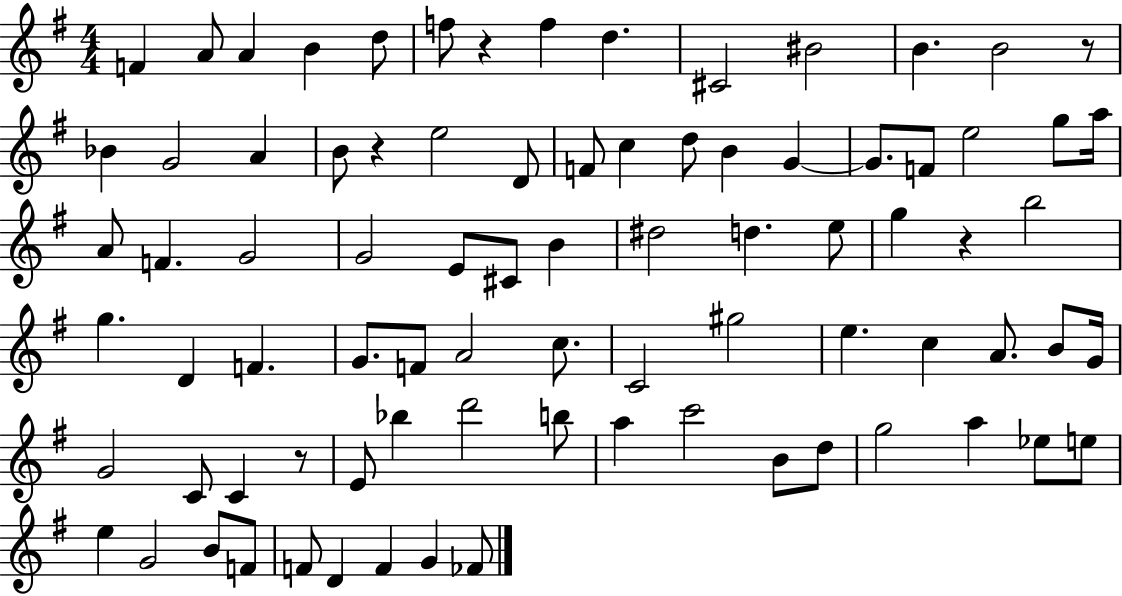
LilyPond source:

{
  \clef treble
  \numericTimeSignature
  \time 4/4
  \key g \major
  f'4 a'8 a'4 b'4 d''8 | f''8 r4 f''4 d''4. | cis'2 bis'2 | b'4. b'2 r8 | \break bes'4 g'2 a'4 | b'8 r4 e''2 d'8 | f'8 c''4 d''8 b'4 g'4~ | g'8. f'8 e''2 g''8 a''16 | \break a'8 f'4. g'2 | g'2 e'8 cis'8 b'4 | dis''2 d''4. e''8 | g''4 r4 b''2 | \break g''4. d'4 f'4. | g'8. f'8 a'2 c''8. | c'2 gis''2 | e''4. c''4 a'8. b'8 g'16 | \break g'2 c'8 c'4 r8 | e'8 bes''4 d'''2 b''8 | a''4 c'''2 b'8 d''8 | g''2 a''4 ees''8 e''8 | \break e''4 g'2 b'8 f'8 | f'8 d'4 f'4 g'4 fes'8 | \bar "|."
}